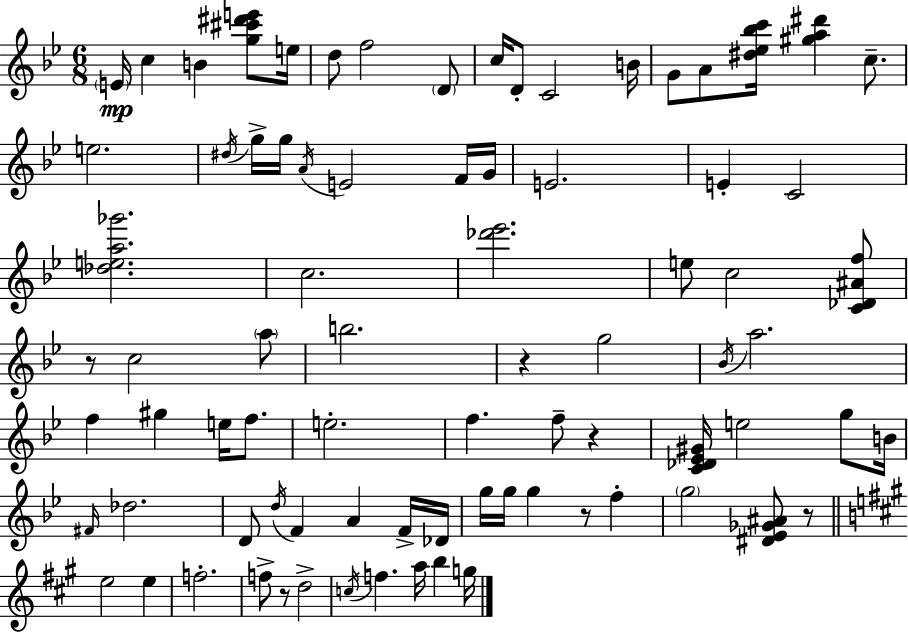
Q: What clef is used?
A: treble